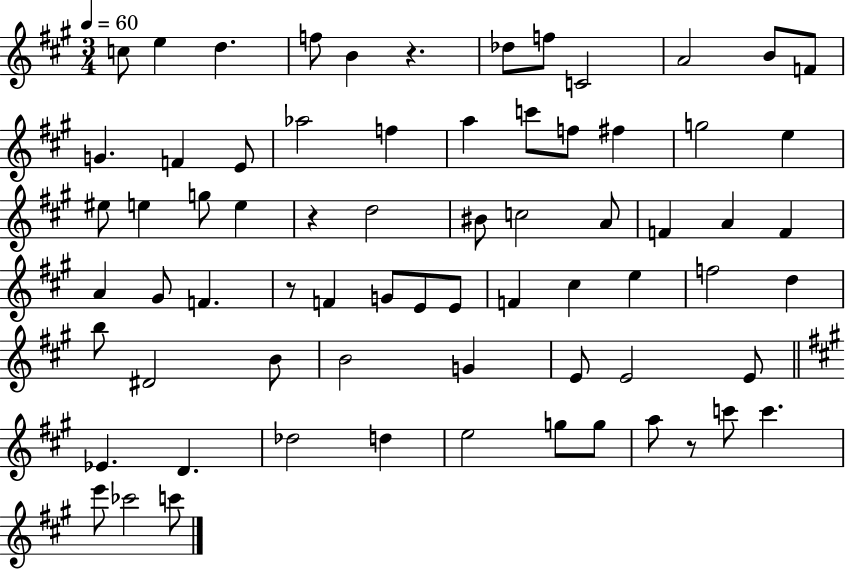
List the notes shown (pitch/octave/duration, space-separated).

C5/e E5/q D5/q. F5/e B4/q R/q. Db5/e F5/e C4/h A4/h B4/e F4/e G4/q. F4/q E4/e Ab5/h F5/q A5/q C6/e F5/e F#5/q G5/h E5/q E#5/e E5/q G5/e E5/q R/q D5/h B#4/e C5/h A4/e F4/q A4/q F4/q A4/q G#4/e F4/q. R/e F4/q G4/e E4/e E4/e F4/q C#5/q E5/q F5/h D5/q B5/e D#4/h B4/e B4/h G4/q E4/e E4/h E4/e Eb4/q. D4/q. Db5/h D5/q E5/h G5/e G5/e A5/e R/e C6/e C6/q. E6/e Cb6/h C6/e